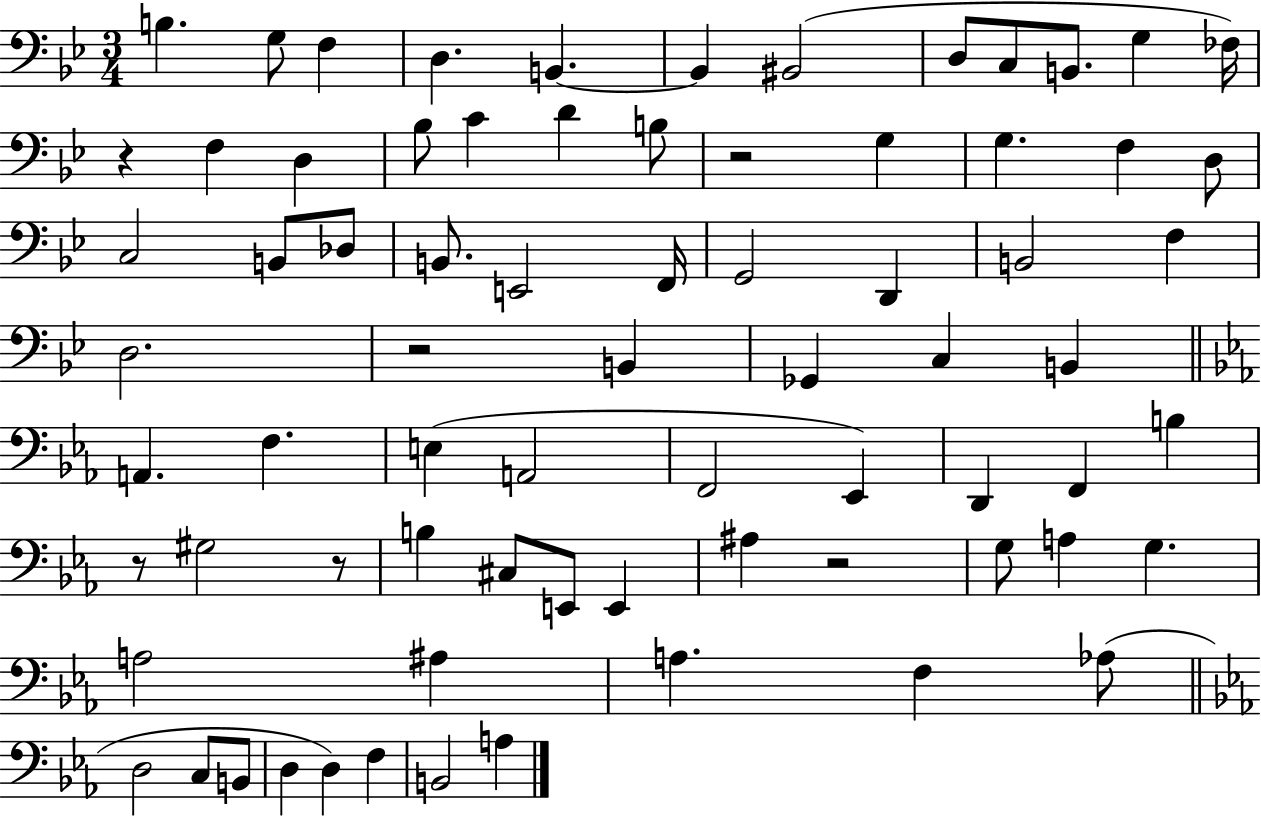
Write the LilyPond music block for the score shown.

{
  \clef bass
  \numericTimeSignature
  \time 3/4
  \key bes \major
  b4. g8 f4 | d4. b,4.~ | b,4 bis,2( | d8 c8 b,8. g4 fes16) | \break r4 f4 d4 | bes8 c'4 d'4 b8 | r2 g4 | g4. f4 d8 | \break c2 b,8 des8 | b,8. e,2 f,16 | g,2 d,4 | b,2 f4 | \break d2. | r2 b,4 | ges,4 c4 b,4 | \bar "||" \break \key c \minor a,4. f4. | e4( a,2 | f,2 ees,4) | d,4 f,4 b4 | \break r8 gis2 r8 | b4 cis8 e,8 e,4 | ais4 r2 | g8 a4 g4. | \break a2 ais4 | a4. f4 aes8( | \bar "||" \break \key ees \major d2 c8 b,8 | d4 d4) f4 | b,2 a4 | \bar "|."
}